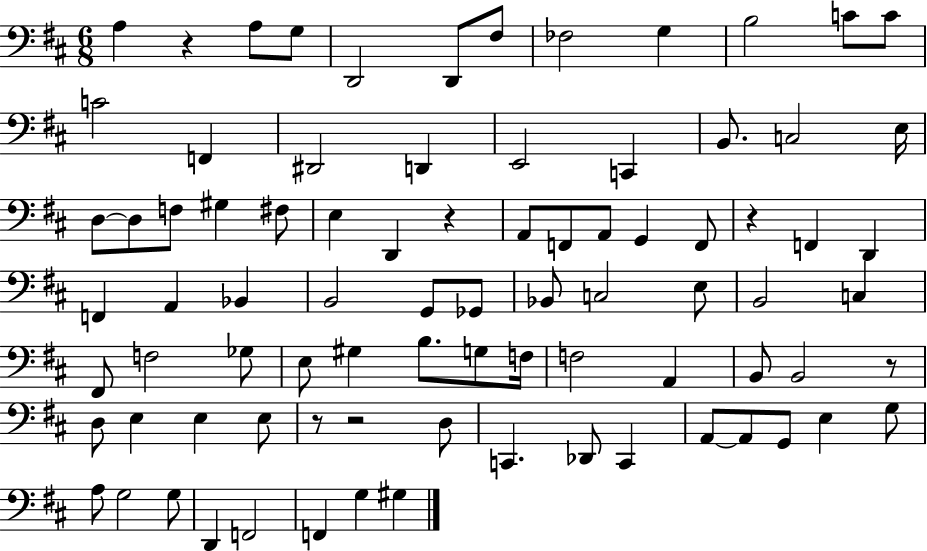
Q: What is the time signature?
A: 6/8